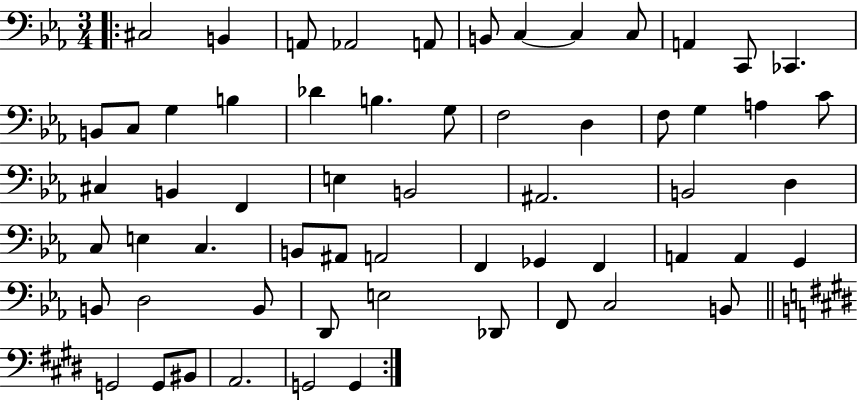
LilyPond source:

{
  \clef bass
  \numericTimeSignature
  \time 3/4
  \key ees \major
  \repeat volta 2 { \bar ".|:" cis2 b,4 | a,8 aes,2 a,8 | b,8 c4~ c4 c8 | a,4 c,8 ces,4. | \break b,8 c8 g4 b4 | des'4 b4. g8 | f2 d4 | f8 g4 a4 c'8 | \break cis4 b,4 f,4 | e4 b,2 | ais,2. | b,2 d4 | \break c8 e4 c4. | b,8 ais,8 a,2 | f,4 ges,4 f,4 | a,4 a,4 g,4 | \break b,8 d2 b,8 | d,8 e2 des,8 | f,8 c2 b,8 | \bar "||" \break \key e \major g,2 g,8 bis,8 | a,2. | g,2 g,4 | }
}